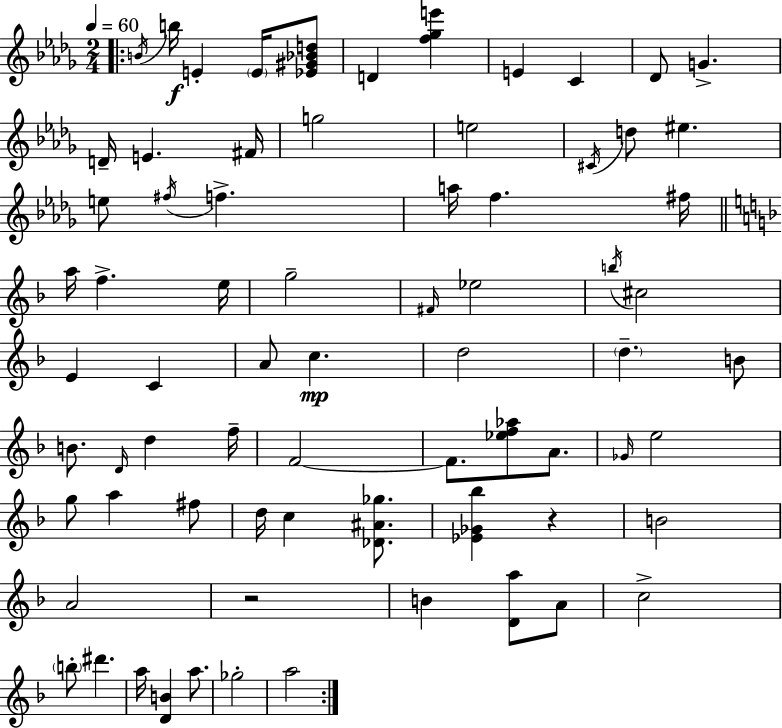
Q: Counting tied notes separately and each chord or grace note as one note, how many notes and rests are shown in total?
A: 72